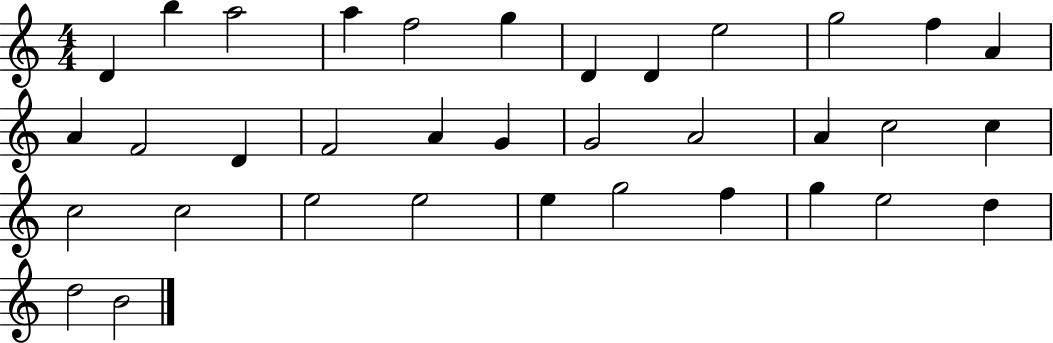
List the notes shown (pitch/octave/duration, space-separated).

D4/q B5/q A5/h A5/q F5/h G5/q D4/q D4/q E5/h G5/h F5/q A4/q A4/q F4/h D4/q F4/h A4/q G4/q G4/h A4/h A4/q C5/h C5/q C5/h C5/h E5/h E5/h E5/q G5/h F5/q G5/q E5/h D5/q D5/h B4/h